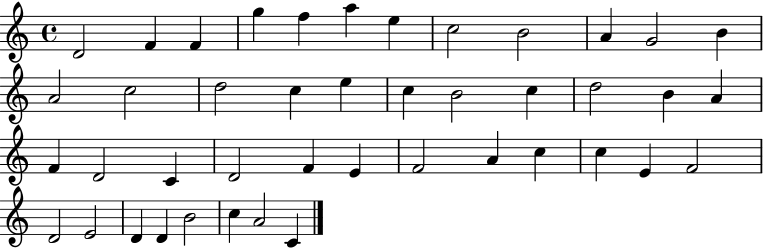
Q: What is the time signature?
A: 4/4